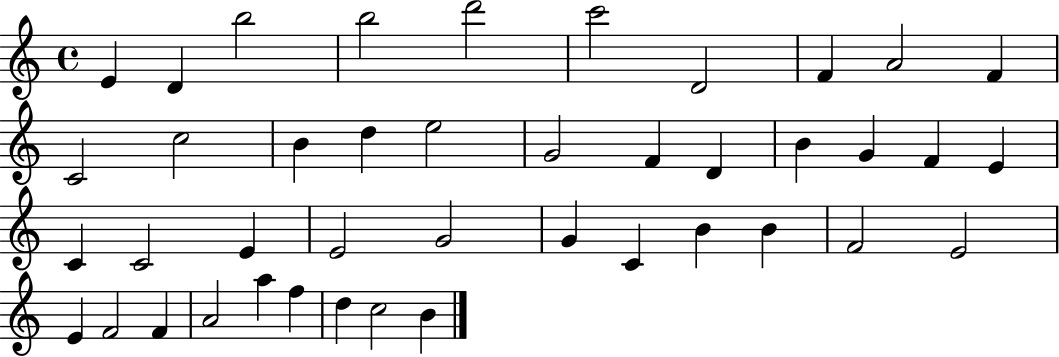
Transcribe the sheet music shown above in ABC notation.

X:1
T:
M:C
L:1/8
K:C
E2 D2 b4 | b4 d'4 | c'4 D4 | F2 A4 F2 |
C4 c4 | B2 d2 e4 | G4 F2 D2 | B2 G2 F2 E2 |
C2 C4 E2 | E4 G4 | G2 C2 B2 B2 | F4 E4 |
E2 F4 F2 | A4 a2 f2 | d2 c4 B2 |]